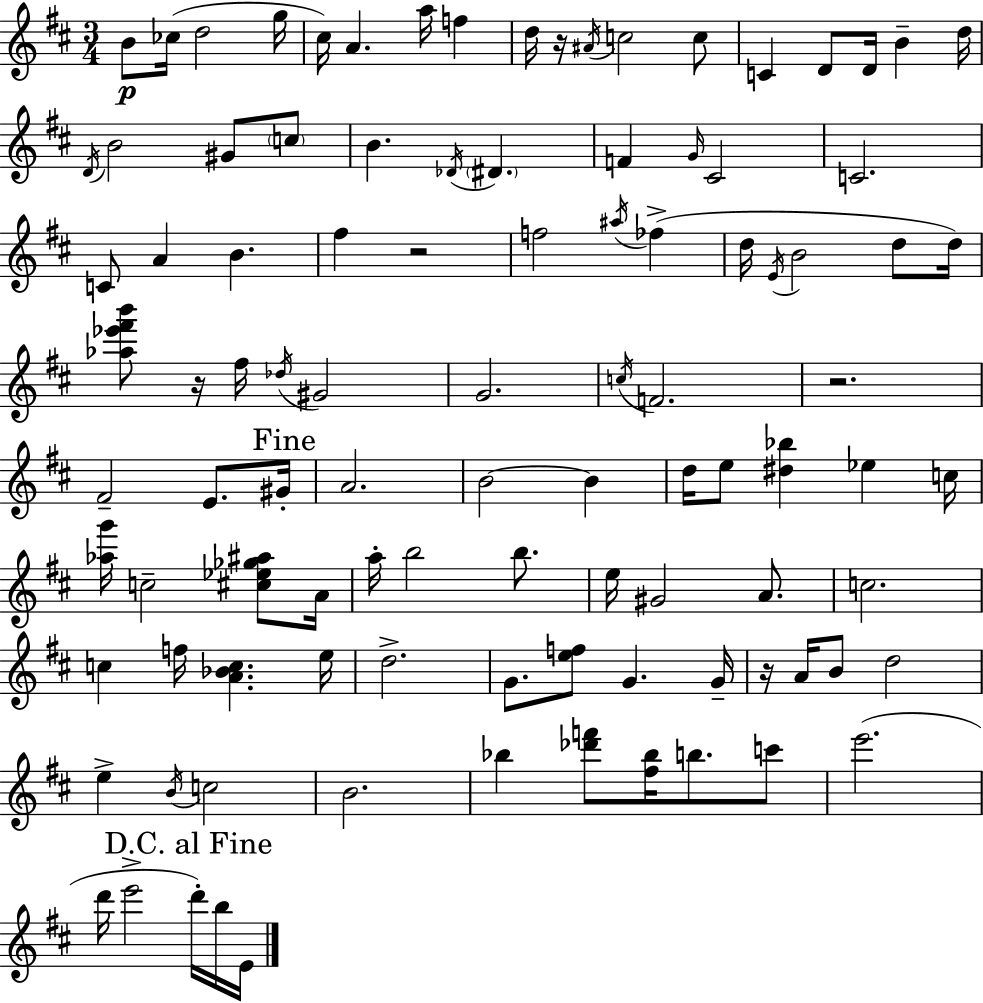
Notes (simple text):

B4/e Cb5/s D5/h G5/s C#5/s A4/q. A5/s F5/q D5/s R/s {A#4/s} C5/h C5/e C4/q D4/e D4/s B4/q D5/s {D4/s} B4/h G#4/e C5/e B4/q. {Db4/s} D#4/q. F4/q {G4/s} C#4/h C4/h. C4/e A4/q B4/q. F#5/q R/h F5/h {A#5/s} Fb5/q D5/s {E4/s} B4/h D5/e D5/s [Ab5,Eb6,F#6,B6]/e R/s F#5/s {Db5/s} G#4/h G4/h. {C5/s} F4/h. R/h. F#4/h E4/e. G#4/s A4/h. B4/h B4/q D5/s E5/e [D#5,Bb5]/q Eb5/q C5/s [Ab5,G6]/s C5/h [C#5,Eb5,Gb5,A#5]/e A4/s A5/s B5/h B5/e. E5/s G#4/h A4/e. C5/h. C5/q F5/s [A4,Bb4,C5]/q. E5/s D5/h. G4/e. [E5,F5]/e G4/q. G4/s R/s A4/s B4/e D5/h E5/q {B4/s} C5/h B4/h. Bb5/q [Db6,F6]/e [F#5,Bb5]/s B5/e. C6/e E6/h. D6/s E6/h D6/s B5/s E4/s